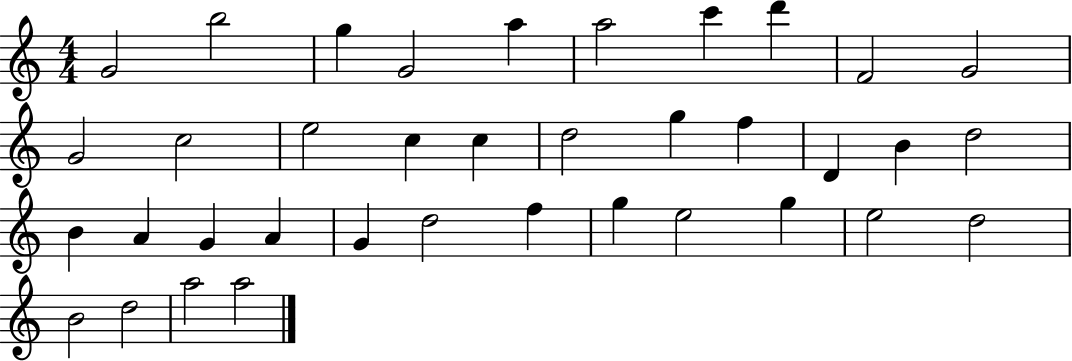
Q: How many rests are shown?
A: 0